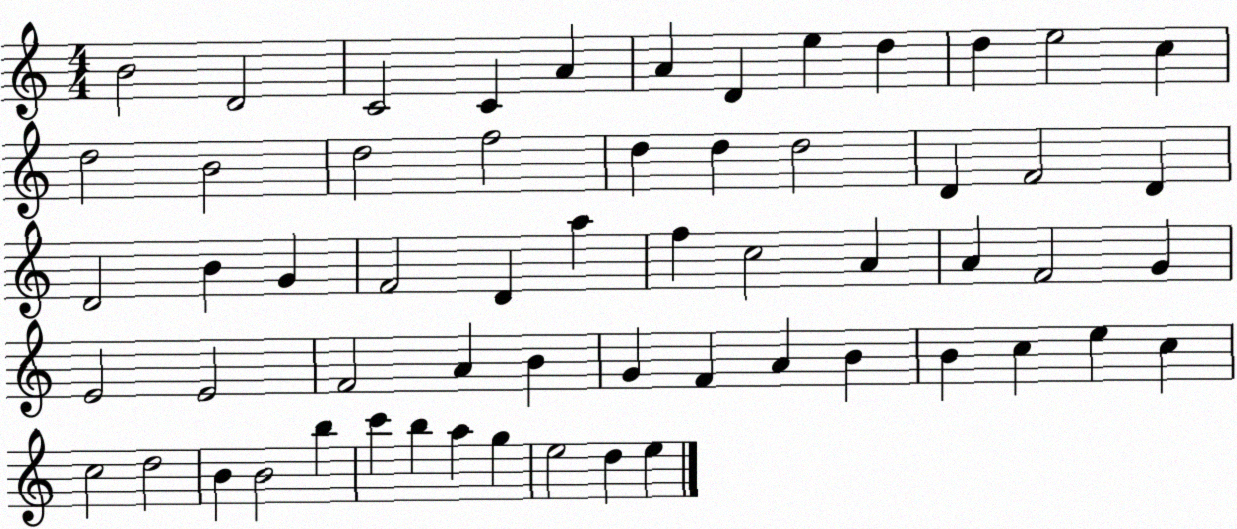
X:1
T:
M:4/4
L:1/8
K:C
B4 D4 | C4 C2 A2 | A2 D2 e2 d2 | d2 e4 c2 |
d4 B4 | d4 f4 | d2 d2 d4 | D2 F4 D2 |
D4 B2 G2 | F4 D2 a2 | f2 c4 A2 | A2 F4 G2 |
E4 E4 | F4 A2 B2 | G2 F2 A2 B2 | B2 c2 e2 c2 |
c4 d4 | B2 B4 b2 | c'2 b2 a2 g2 | e4 d2 e2 |]